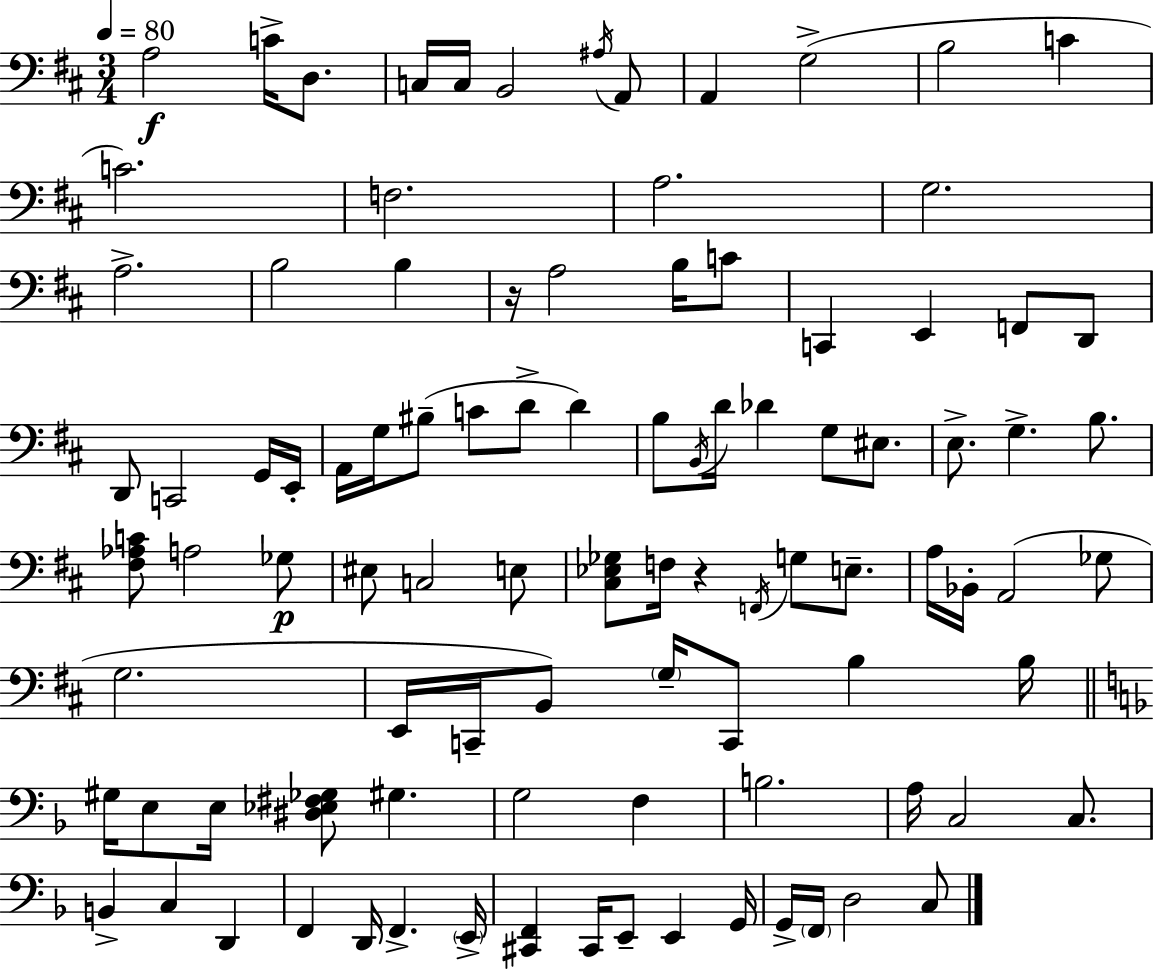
{
  \clef bass
  \numericTimeSignature
  \time 3/4
  \key d \major
  \tempo 4 = 80
  a2\f c'16-> d8. | c16 c16 b,2 \acciaccatura { ais16 } a,8 | a,4 g2->( | b2 c'4 | \break c'2.) | f2. | a2. | g2. | \break a2.-> | b2 b4 | r16 a2 b16 c'8 | c,4 e,4 f,8 d,8 | \break d,8 c,2 g,16 e,16-. | a,16 g16 bis8--( c'8 d'8-> d'4) | b8 \acciaccatura { b,16 } d'16 des'4 g8 eis8. | e8.-> g4.-> b8. | \break <fis aes c'>8 a2 ges8\p | eis8 c2 e8 | <cis ees ges>8 f16 r4 \acciaccatura { f,16 } g8 e8.-- | a16 bes,16-. a,2( ges8 | \break g2. | e,16 c,16-- b,8) \parenthesize g16-- c,8 b4 b16 | \bar "||" \break \key d \minor gis16 e8 e16 <dis ees fis ges>8 gis4. | g2 f4 | b2. | a16 c2 c8. | \break b,4-> c4 d,4 | f,4 d,16 f,4.-> \parenthesize e,16-> | <cis, f,>4 cis,16 e,8-- e,4 g,16 | g,16-> \parenthesize f,16 d2 c8 | \break \bar "|."
}